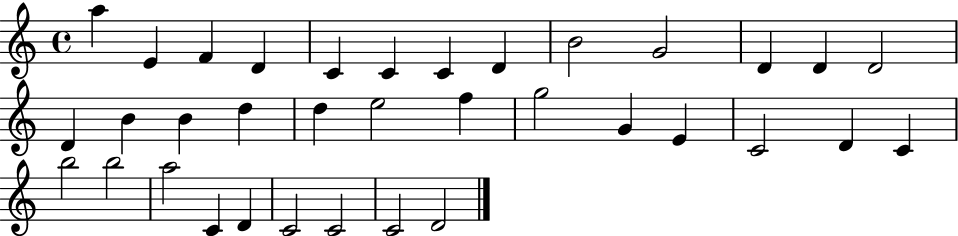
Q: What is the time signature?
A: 4/4